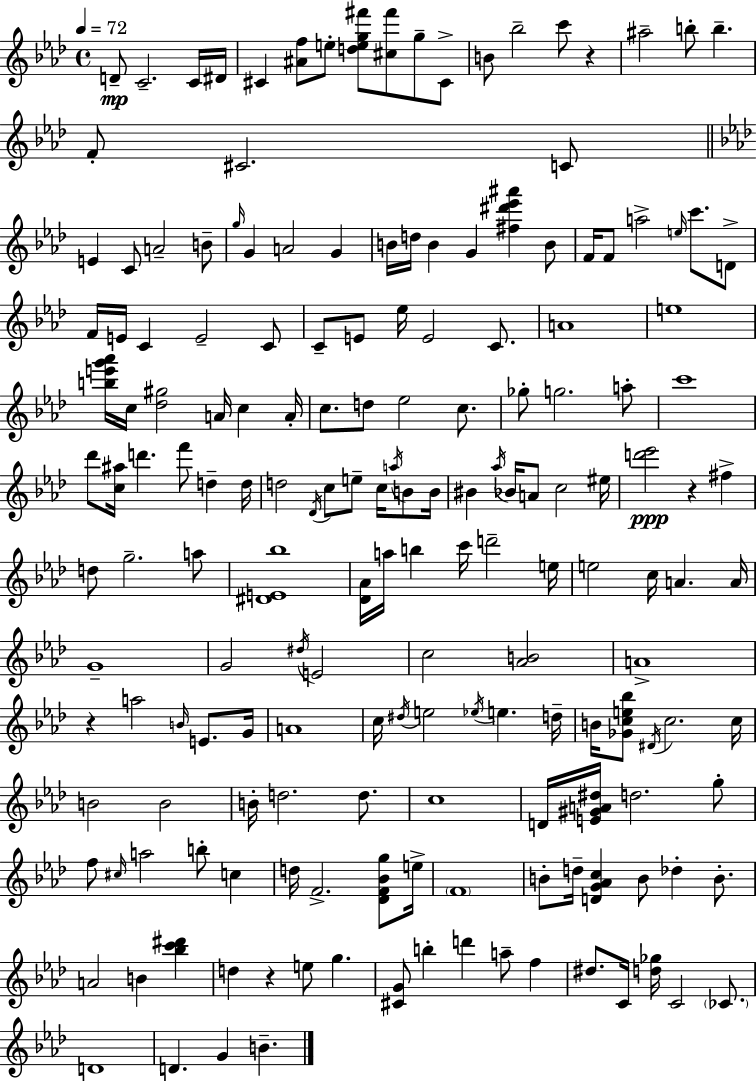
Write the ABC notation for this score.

X:1
T:
M:C
L:1/8
Q:1/4=72
K:Fm
!mp!!tenuto!=D !tenuto!C6 C/2 ^D/2 | ^C2 [^Af] .=e [=d=eg^f'] [^c^f'] !tenuto!g !accent!^C | =B !tenuto!_b4 c' z2 | !tenuto!^a4 .=b !tenuto!=b3 |
.F ^C6 =C ||
K:Fm
=E2 C !tenuto!=A4 !tenuto!=B | {g/2} G2 =A4 G2 | =B/2 =d/2 =B2 G2 [^f^d'e'^a']2 =B | F/2 F !accent!=a4 {=e/2} c'3/2 !accent!=D |
F/2 =E/2 C2 !tenuto!=E4 C | !tenuto!C =E _e/2 =E4 C3/2 | =A8 | =e8 |
[=b=e'g'a']/2 c/2 [d^g]4 =A/2 c2 .=A/2 | c3/2 =d e4 c3/2 | ._g =g6 .=a | c'8 |
d' [c^a]/2 =d'3 f' !tenuto!=d2 =d/2 | =d4 {/_D/2} c !tenuto!=e c/2 {/=a/2} =B =B/2 | ^B2 {/a/2} _B/2 =A c4 ^e/2 | !ppp![=d'e']4 z2 !accent!^f2 |
=d !tenuto!g6 =a | [^D=Eb]8 | [DA]/2 =a/2 =b2 c'/2 !tenuto!=d'4 =e/2 | =e4 c/2 =A3 =A/2 |
!tenuto!G8 | G4 {/^d/2} =E4 | c4 [A=B]4 | !accent!=A8 |
z2 =a4 {=B/2} =E3/2 G/2 | =A8 | c/2 {/^d/2} =e4 {/_e/2} =e3 !tenuto!=d/2 | =B/2 [_Gc=e_b] {/^D/2} c6 c/2 |
=B4 =B4 | .=B/2 =d6 =d3/2 | c8 | =D/2 [=E^G=A^d]/2 =d6 .=g |
f {^c/2} =a4 .=b =c2 | =d/2 !accent!F6 [_DFBg] !accent!=e/2 | F8 | .=B !tenuto!=d/2 [=DGAc]2 =B ._d2 .=B3/2 |
=A4 =B2 [_bc'^d']2 | =d2 z2 =e g3 | [^CG] .=b2 =d'2 !tenuto!=a f2 | ^d3/2 C/2 [=d_g]/2 C4 _C3/2 |
=D8 | =D3 G2 !tenuto!=B3 |]